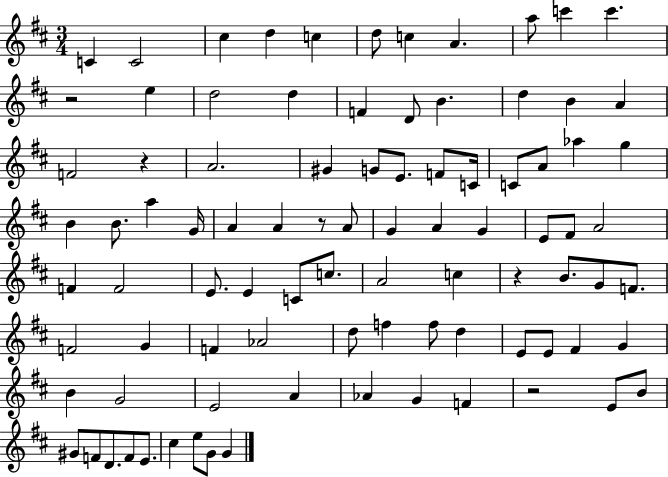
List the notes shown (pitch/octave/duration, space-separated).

C4/q C4/h C#5/q D5/q C5/q D5/e C5/q A4/q. A5/e C6/q C6/q. R/h E5/q D5/h D5/q F4/q D4/e B4/q. D5/q B4/q A4/q F4/h R/q A4/h. G#4/q G4/e E4/e. F4/e C4/s C4/e A4/e Ab5/q G5/q B4/q B4/e. A5/q G4/s A4/q A4/q R/e A4/e G4/q A4/q G4/q E4/e F#4/e A4/h F4/q F4/h E4/e. E4/q C4/e C5/e. A4/h C5/q R/q B4/e. G4/e F4/e. F4/h G4/q F4/q Ab4/h D5/e F5/q F5/e D5/q E4/e E4/e F#4/q G4/q B4/q G4/h E4/h A4/q Ab4/q G4/q F4/q R/h E4/e B4/e G#4/e F4/e D4/e. F4/e E4/e. C#5/q E5/e G4/e G4/q